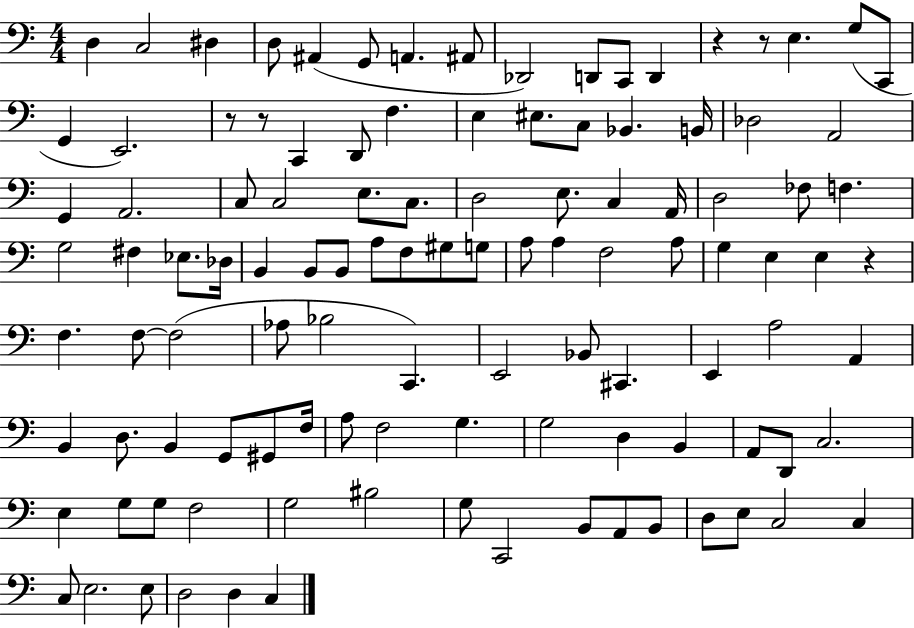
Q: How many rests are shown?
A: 5